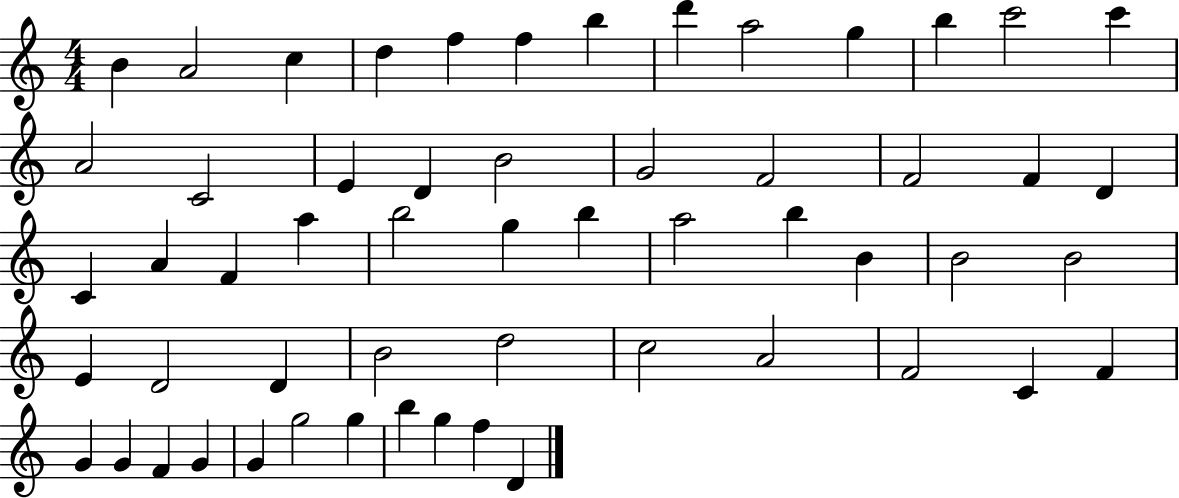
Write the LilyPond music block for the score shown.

{
  \clef treble
  \numericTimeSignature
  \time 4/4
  \key c \major
  b'4 a'2 c''4 | d''4 f''4 f''4 b''4 | d'''4 a''2 g''4 | b''4 c'''2 c'''4 | \break a'2 c'2 | e'4 d'4 b'2 | g'2 f'2 | f'2 f'4 d'4 | \break c'4 a'4 f'4 a''4 | b''2 g''4 b''4 | a''2 b''4 b'4 | b'2 b'2 | \break e'4 d'2 d'4 | b'2 d''2 | c''2 a'2 | f'2 c'4 f'4 | \break g'4 g'4 f'4 g'4 | g'4 g''2 g''4 | b''4 g''4 f''4 d'4 | \bar "|."
}